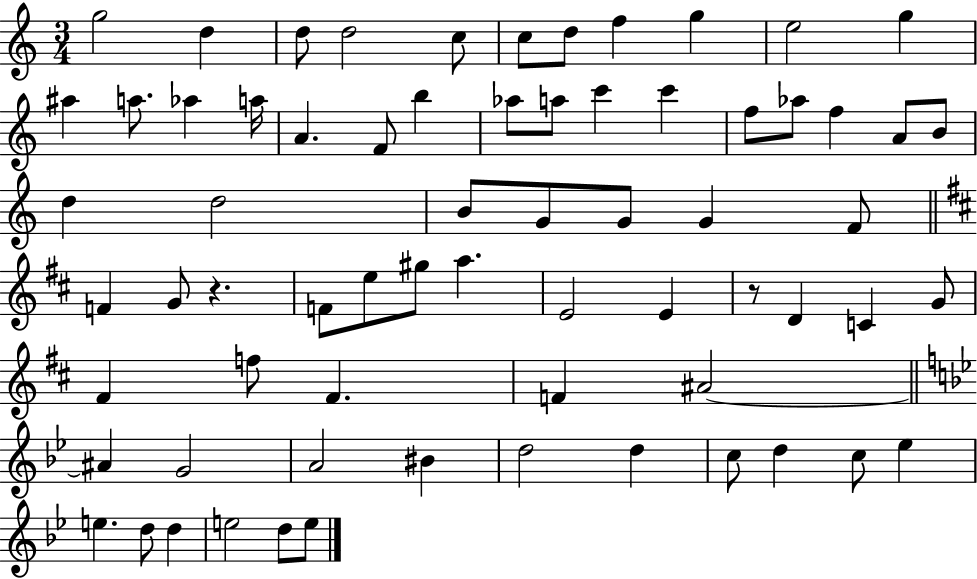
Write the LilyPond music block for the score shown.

{
  \clef treble
  \numericTimeSignature
  \time 3/4
  \key c \major
  g''2 d''4 | d''8 d''2 c''8 | c''8 d''8 f''4 g''4 | e''2 g''4 | \break ais''4 a''8. aes''4 a''16 | a'4. f'8 b''4 | aes''8 a''8 c'''4 c'''4 | f''8 aes''8 f''4 a'8 b'8 | \break d''4 d''2 | b'8 g'8 g'8 g'4 f'8 | \bar "||" \break \key d \major f'4 g'8 r4. | f'8 e''8 gis''8 a''4. | e'2 e'4 | r8 d'4 c'4 g'8 | \break fis'4 f''8 fis'4. | f'4 ais'2~ | \bar "||" \break \key bes \major ais'4 g'2 | a'2 bis'4 | d''2 d''4 | c''8 d''4 c''8 ees''4 | \break e''4. d''8 d''4 | e''2 d''8 e''8 | \bar "|."
}